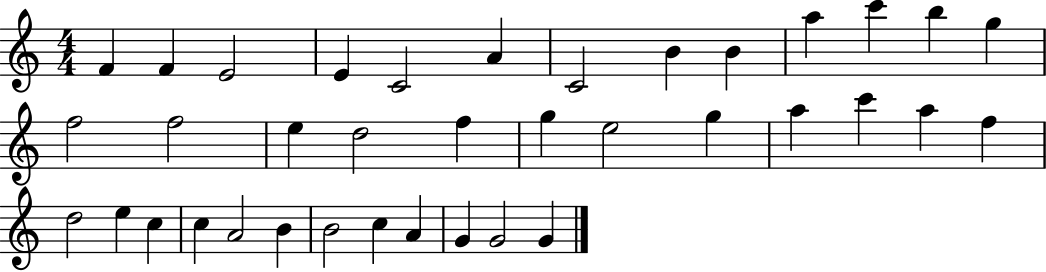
F4/q F4/q E4/h E4/q C4/h A4/q C4/h B4/q B4/q A5/q C6/q B5/q G5/q F5/h F5/h E5/q D5/h F5/q G5/q E5/h G5/q A5/q C6/q A5/q F5/q D5/h E5/q C5/q C5/q A4/h B4/q B4/h C5/q A4/q G4/q G4/h G4/q